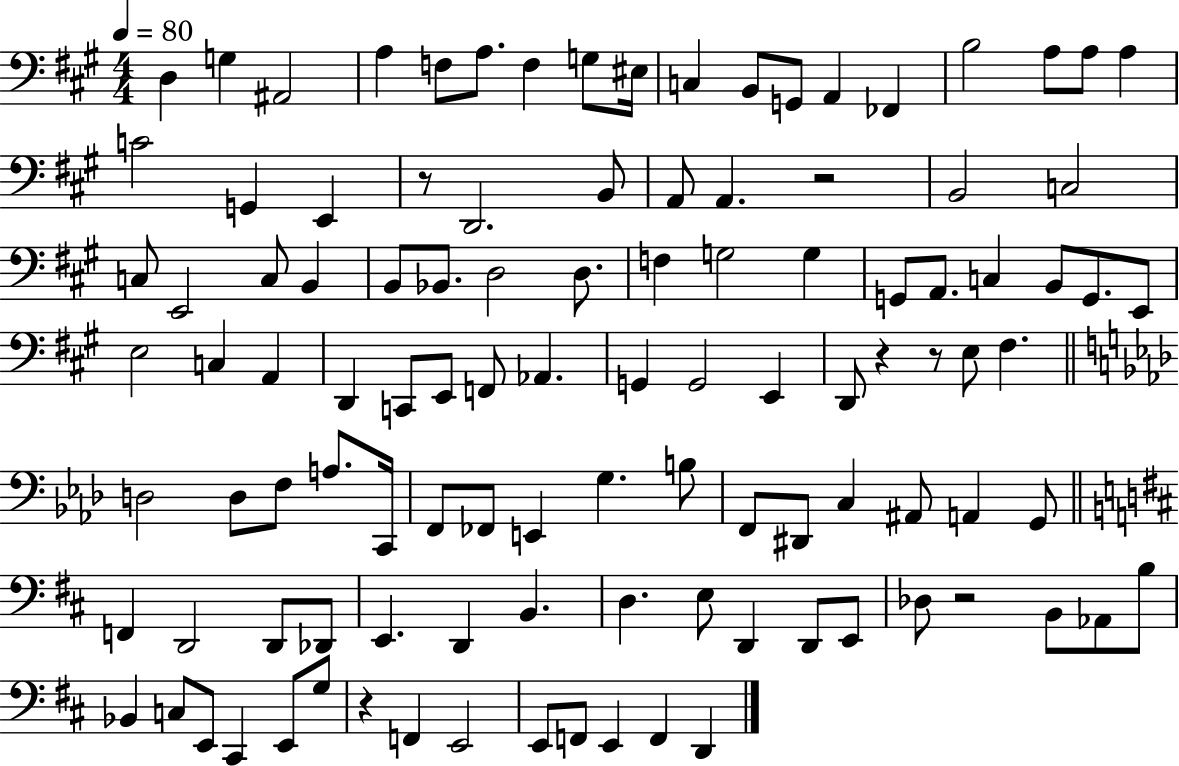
D3/q G3/q A#2/h A3/q F3/e A3/e. F3/q G3/e E#3/s C3/q B2/e G2/e A2/q Fb2/q B3/h A3/e A3/e A3/q C4/h G2/q E2/q R/e D2/h. B2/e A2/e A2/q. R/h B2/h C3/h C3/e E2/h C3/e B2/q B2/e Bb2/e. D3/h D3/e. F3/q G3/h G3/q G2/e A2/e. C3/q B2/e G2/e. E2/e E3/h C3/q A2/q D2/q C2/e E2/e F2/e Ab2/q. G2/q G2/h E2/q D2/e R/q R/e E3/e F#3/q. D3/h D3/e F3/e A3/e. C2/s F2/e Fb2/e E2/q G3/q. B3/e F2/e D#2/e C3/q A#2/e A2/q G2/e F2/q D2/h D2/e Db2/e E2/q. D2/q B2/q. D3/q. E3/e D2/q D2/e E2/e Db3/e R/h B2/e Ab2/e B3/e Bb2/q C3/e E2/e C#2/q E2/e G3/e R/q F2/q E2/h E2/e F2/e E2/q F2/q D2/q